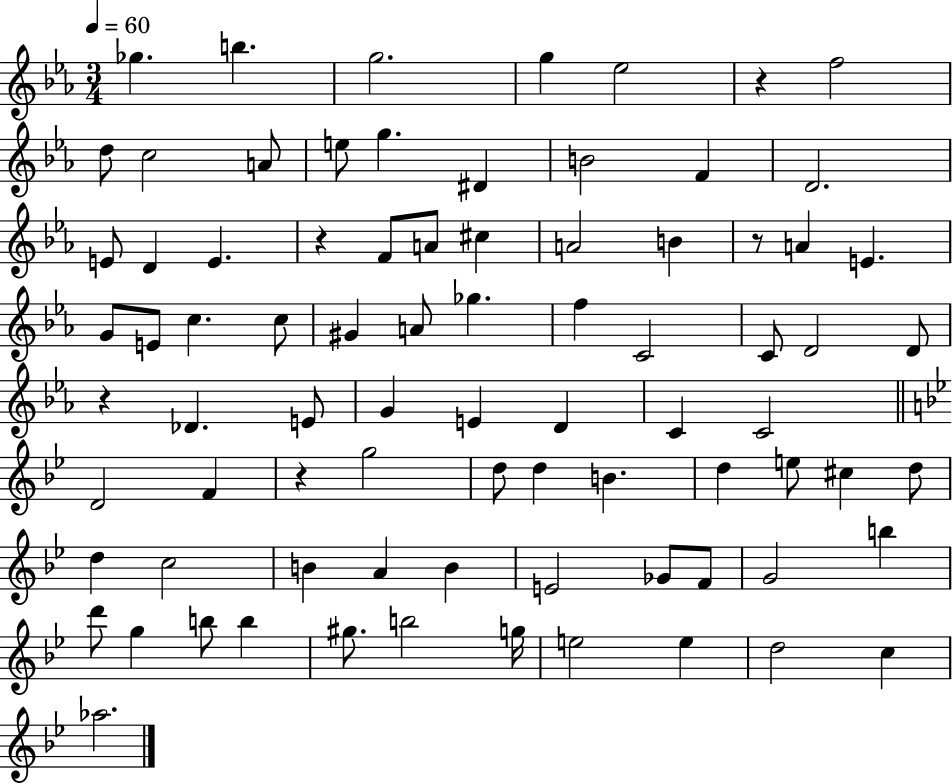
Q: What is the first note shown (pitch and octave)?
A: Gb5